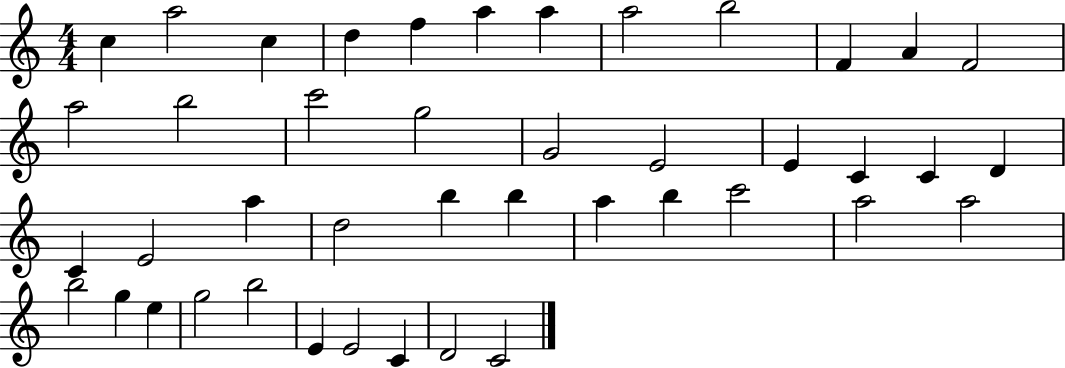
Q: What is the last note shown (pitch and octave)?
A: C4